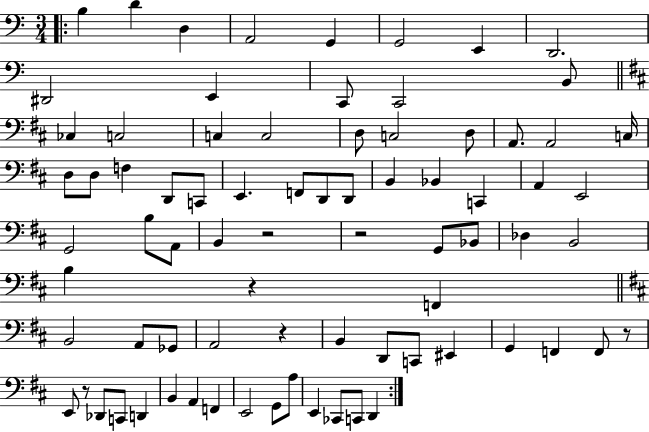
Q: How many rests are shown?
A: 6